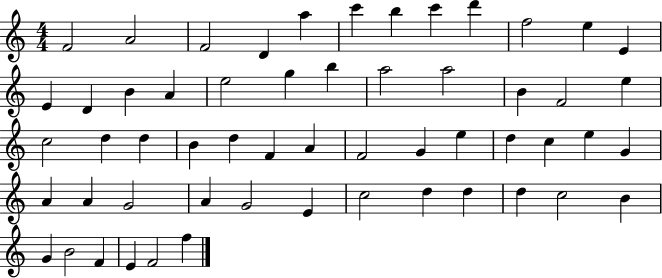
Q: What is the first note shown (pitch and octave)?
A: F4